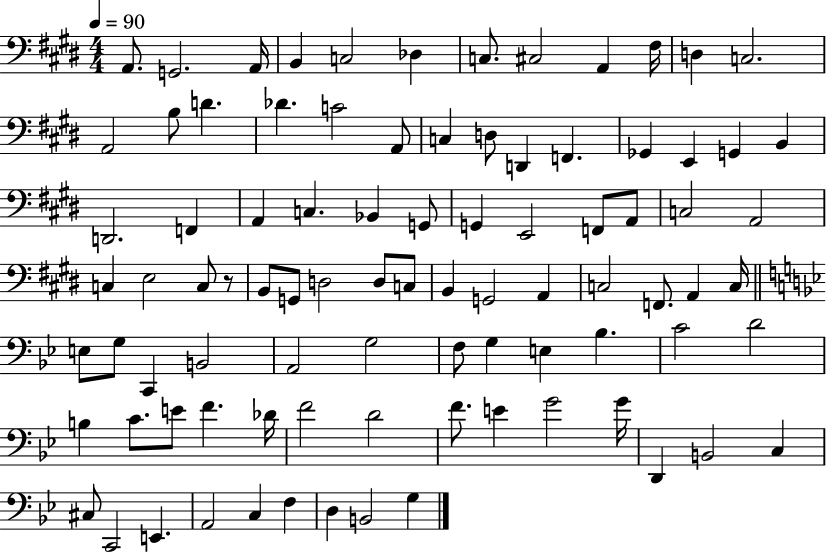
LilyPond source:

{
  \clef bass
  \numericTimeSignature
  \time 4/4
  \key e \major
  \tempo 4 = 90
  a,8. g,2. a,16 | b,4 c2 des4 | c8. cis2 a,4 fis16 | d4 c2. | \break a,2 b8 d'4. | des'4. c'2 a,8 | c4 d8 d,4 f,4. | ges,4 e,4 g,4 b,4 | \break d,2. f,4 | a,4 c4. bes,4 g,8 | g,4 e,2 f,8 a,8 | c2 a,2 | \break c4 e2 c8 r8 | b,8 g,8 d2 d8 c8 | b,4 g,2 a,4 | c2 f,8. a,4 c16 | \break \bar "||" \break \key g \minor e8 g8 c,4 b,2 | a,2 g2 | f8 g4 e4 bes4. | c'2 d'2 | \break b4 c'8. e'8 f'4. des'16 | f'2 d'2 | f'8. e'4 g'2 g'16 | d,4 b,2 c4 | \break cis8 c,2 e,4. | a,2 c4 f4 | d4 b,2 g4 | \bar "|."
}